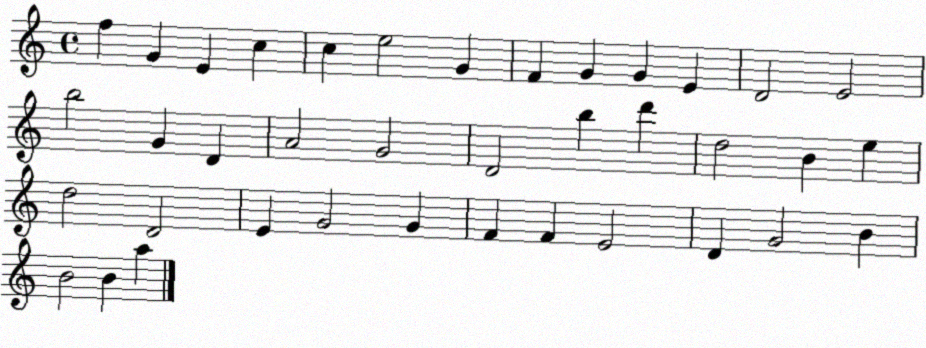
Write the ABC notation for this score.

X:1
T:
M:C
L:1/8
K:C
f2 G2 E2 c2 | c2 e4 G2 | F2 G2 G2 E2 | D4 E4 |
b4 G2 D2 | A4 G4 | D4 b2 d'2 | d4 B2 e2 |
d4 D4 | E2 G4 G2 | F2 F2 E4 | D2 G4 B2 |
B4 B2 a2 |]